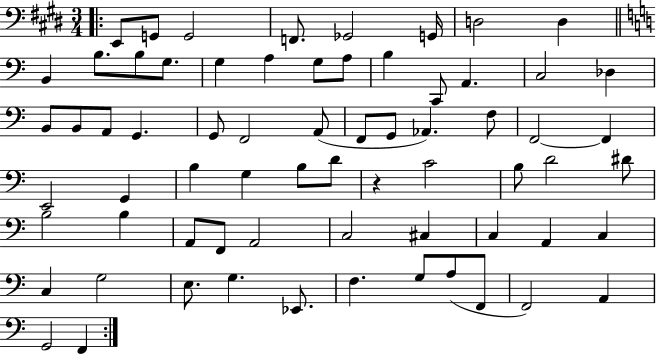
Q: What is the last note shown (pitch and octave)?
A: F2